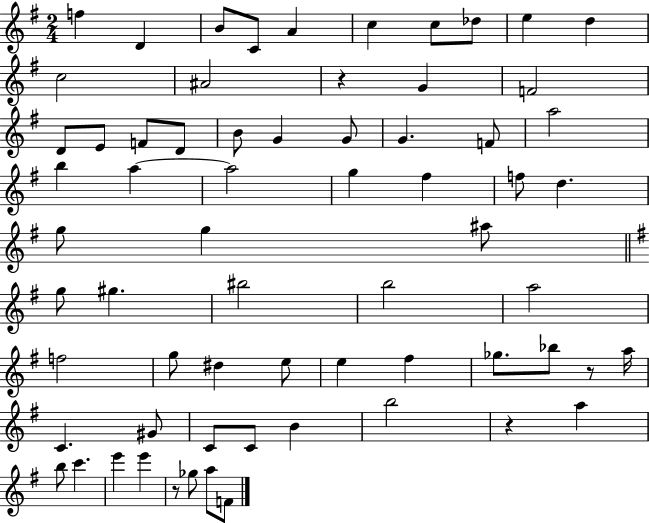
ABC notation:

X:1
T:
M:2/4
L:1/8
K:G
=f2 D2 | B C A2 | c2 c _d | e2 d2 |
c4 | ^A4 | z2 G2 | =F4 |
D E =F D | B G2 G | G3 =F | a4 |
b2 a2- | a4 | g2 f2 | =f d3 |
g g2 ^a ||
K:Em
g ^g3 | ^b4 | b4 | a4 |
=f4 | g ^d2 e | e2 f2 | _g3/2 _b z a/2 |
C3 ^G | C C B2 | b4 | z2 a2 |
b c'3 | e'2 e'2 | z _g a =F |]